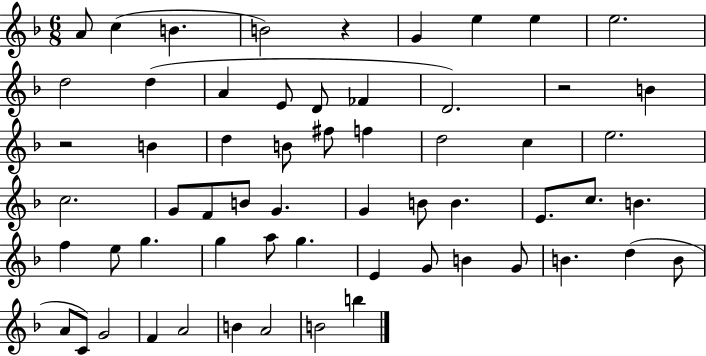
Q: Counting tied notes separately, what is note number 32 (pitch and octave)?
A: B4